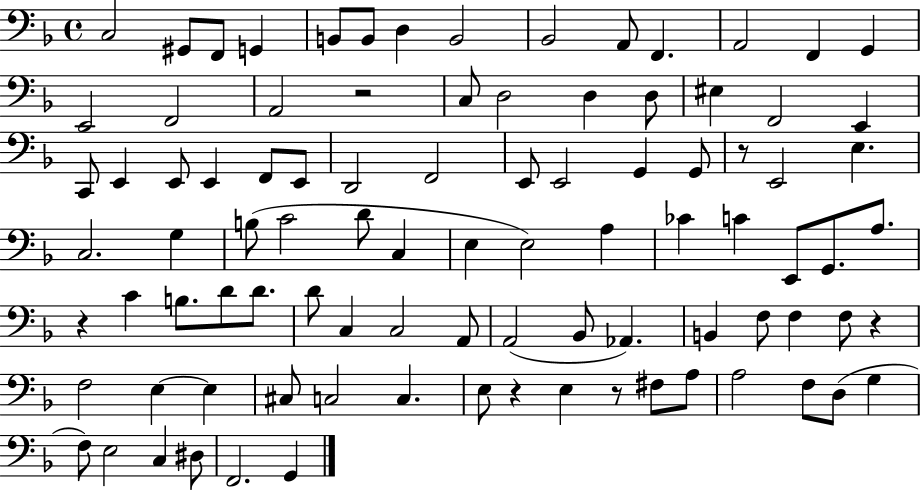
X:1
T:
M:C
L:1/8
K:F clef=bass
C,4 ^G,, F,, =G,,2 | =B,, =B,, D,2 =B,,4 | B,,4 A,, F,,3 | A,,4 F,,2 G,,2 |
E,,4 F,,4 | A,,4 z4 | C, D,4 D,2 D, | ^E,2 F,,4 =E,,2 |
C,, E,,2 E,, E,,2 F,, E,, | D,,4 F,,4 | E,, E,,4 G,,2 G,, | z E,,4 E,3 |
C,6 G,2 | (=B, C4 D C,2 | E,2 E,4) A,2 | _C2 =C2 E,, G,,3/2 A,3/2 |
z2 C2 =B,3/2 D D3/2 | D C,2 C,4 A,, | (A,,4 B,, _A,,3) | =B,,2 F, F,2 F, z2 |
F,4 E,2- E,2 | ^C, =C,4 =C,3 | E, z2 E,2 z ^F, A, | A,4 F, (D, G,2 |
F,) E,4 C,2 ^D, | F,,6 G,,2 |]